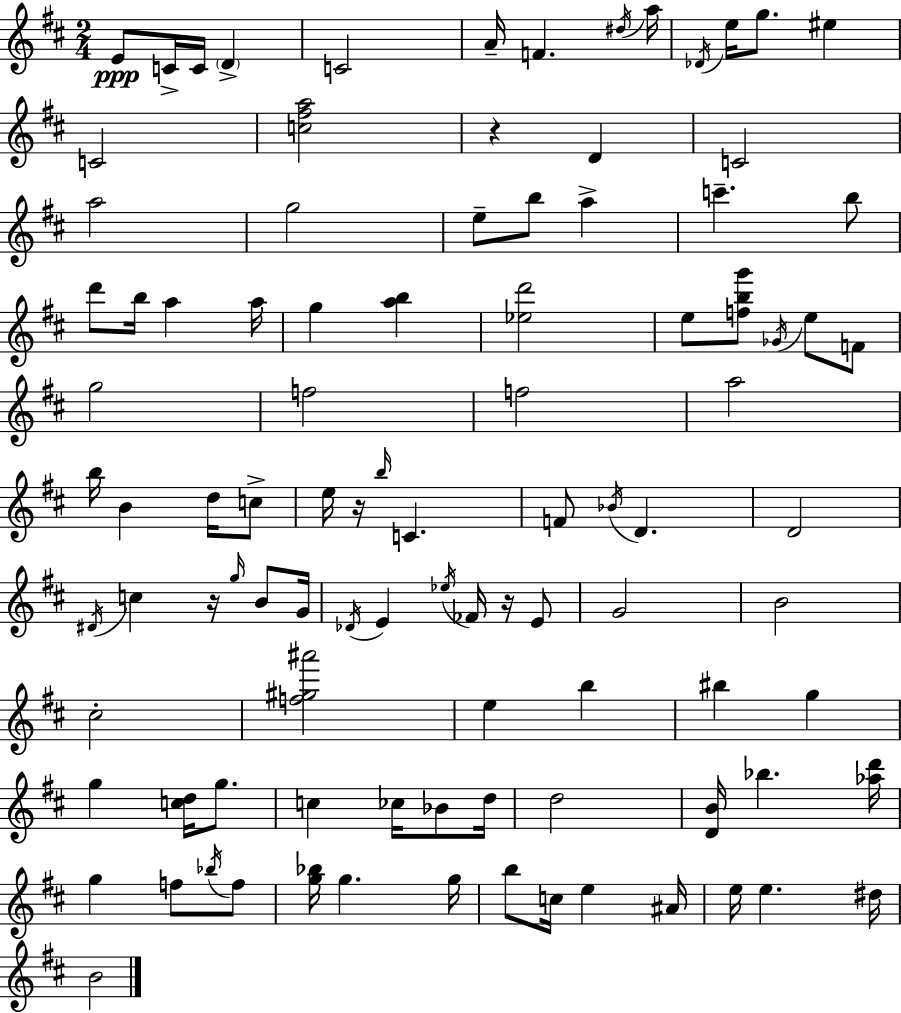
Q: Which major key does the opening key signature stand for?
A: D major